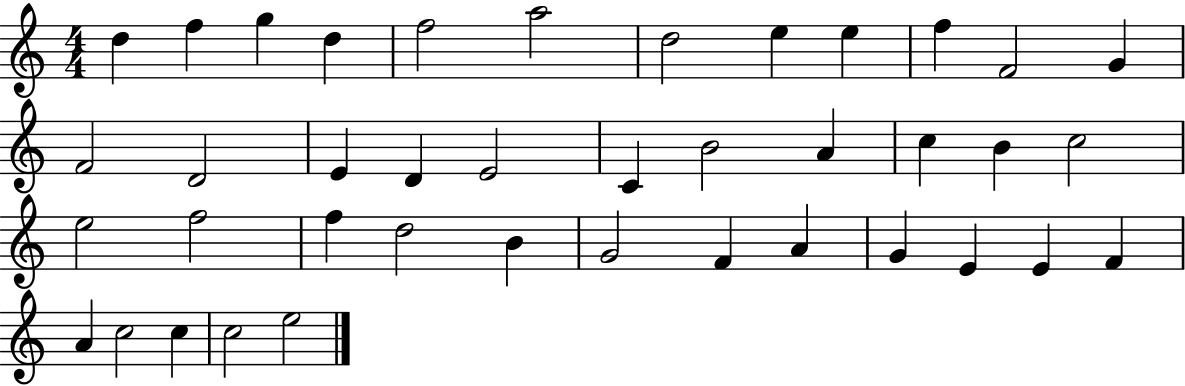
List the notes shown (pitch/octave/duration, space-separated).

D5/q F5/q G5/q D5/q F5/h A5/h D5/h E5/q E5/q F5/q F4/h G4/q F4/h D4/h E4/q D4/q E4/h C4/q B4/h A4/q C5/q B4/q C5/h E5/h F5/h F5/q D5/h B4/q G4/h F4/q A4/q G4/q E4/q E4/q F4/q A4/q C5/h C5/q C5/h E5/h